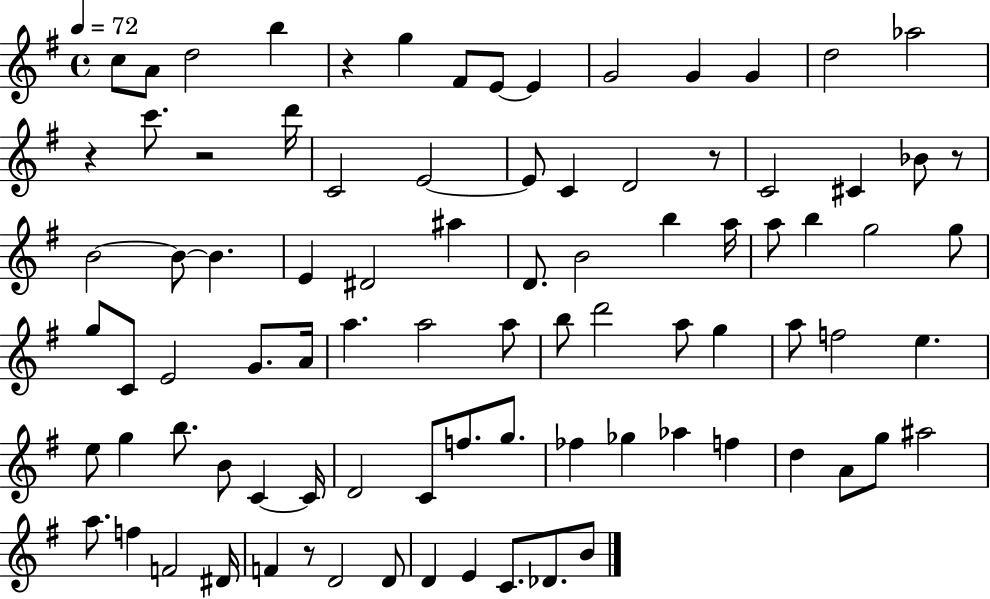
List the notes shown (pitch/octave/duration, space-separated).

C5/e A4/e D5/h B5/q R/q G5/q F#4/e E4/e E4/q G4/h G4/q G4/q D5/h Ab5/h R/q C6/e. R/h D6/s C4/h E4/h E4/e C4/q D4/h R/e C4/h C#4/q Bb4/e R/e B4/h B4/e B4/q. E4/q D#4/h A#5/q D4/e. B4/h B5/q A5/s A5/e B5/q G5/h G5/e G5/e C4/e E4/h G4/e. A4/s A5/q. A5/h A5/e B5/e D6/h A5/e G5/q A5/e F5/h E5/q. E5/e G5/q B5/e. B4/e C4/q C4/s D4/h C4/e F5/e. G5/e. Fb5/q Gb5/q Ab5/q F5/q D5/q A4/e G5/e A#5/h A5/e. F5/q F4/h D#4/s F4/q R/e D4/h D4/e D4/q E4/q C4/e. Db4/e. B4/e